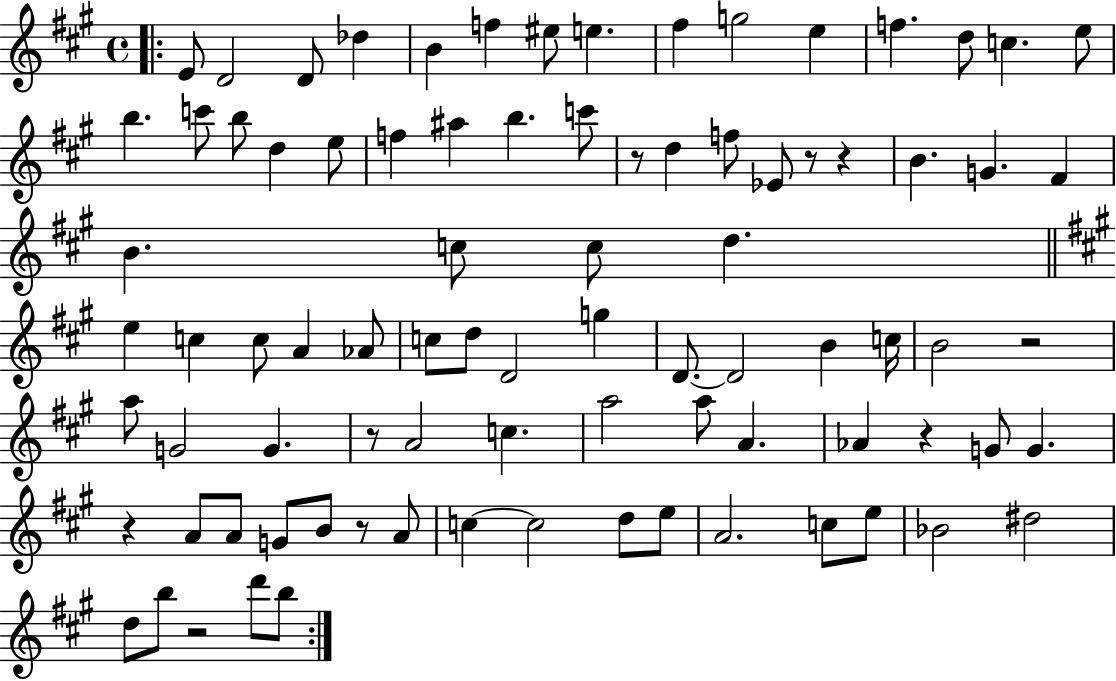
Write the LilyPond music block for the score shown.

{
  \clef treble
  \time 4/4
  \defaultTimeSignature
  \key a \major
  \repeat volta 2 { \bar ".|:" e'8 d'2 d'8 des''4 | b'4 f''4 eis''8 e''4. | fis''4 g''2 e''4 | f''4. d''8 c''4. e''8 | \break b''4. c'''8 b''8 d''4 e''8 | f''4 ais''4 b''4. c'''8 | r8 d''4 f''8 ees'8 r8 r4 | b'4. g'4. fis'4 | \break b'4. c''8 c''8 d''4. | \bar "||" \break \key a \major e''4 c''4 c''8 a'4 aes'8 | c''8 d''8 d'2 g''4 | d'8.~ d'2 b'4 c''16 | b'2 r2 | \break a''8 g'2 g'4. | r8 a'2 c''4. | a''2 a''8 a'4. | aes'4 r4 g'8 g'4. | \break r4 a'8 a'8 g'8 b'8 r8 a'8 | c''4~ c''2 d''8 e''8 | a'2. c''8 e''8 | bes'2 dis''2 | \break d''8 b''8 r2 d'''8 b''8 | }
}